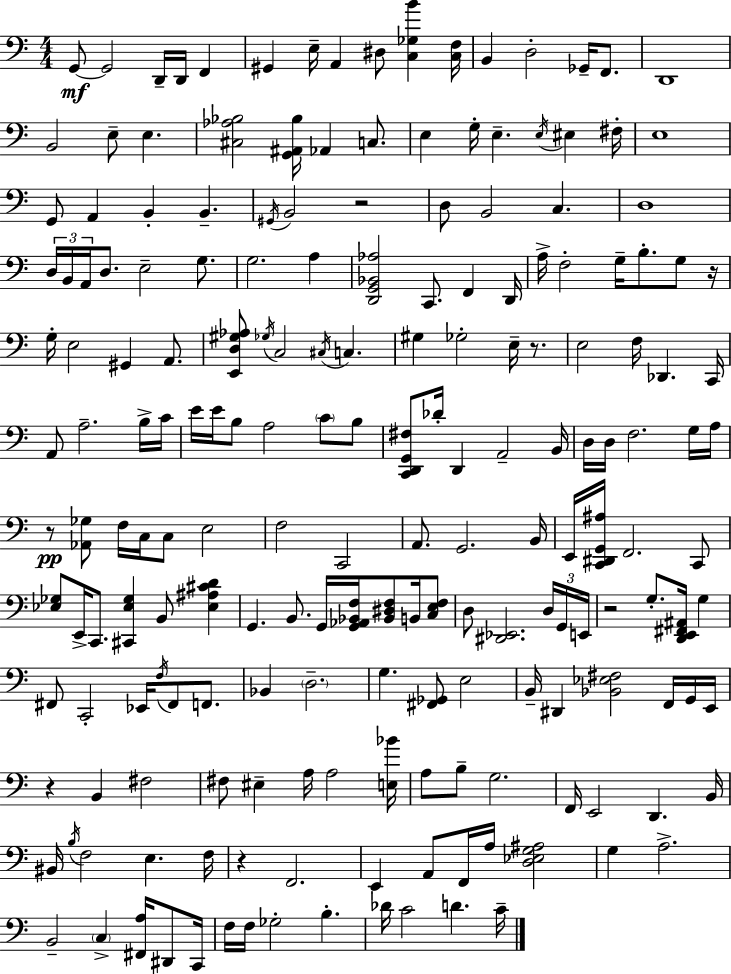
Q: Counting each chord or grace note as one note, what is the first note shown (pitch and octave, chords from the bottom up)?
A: G2